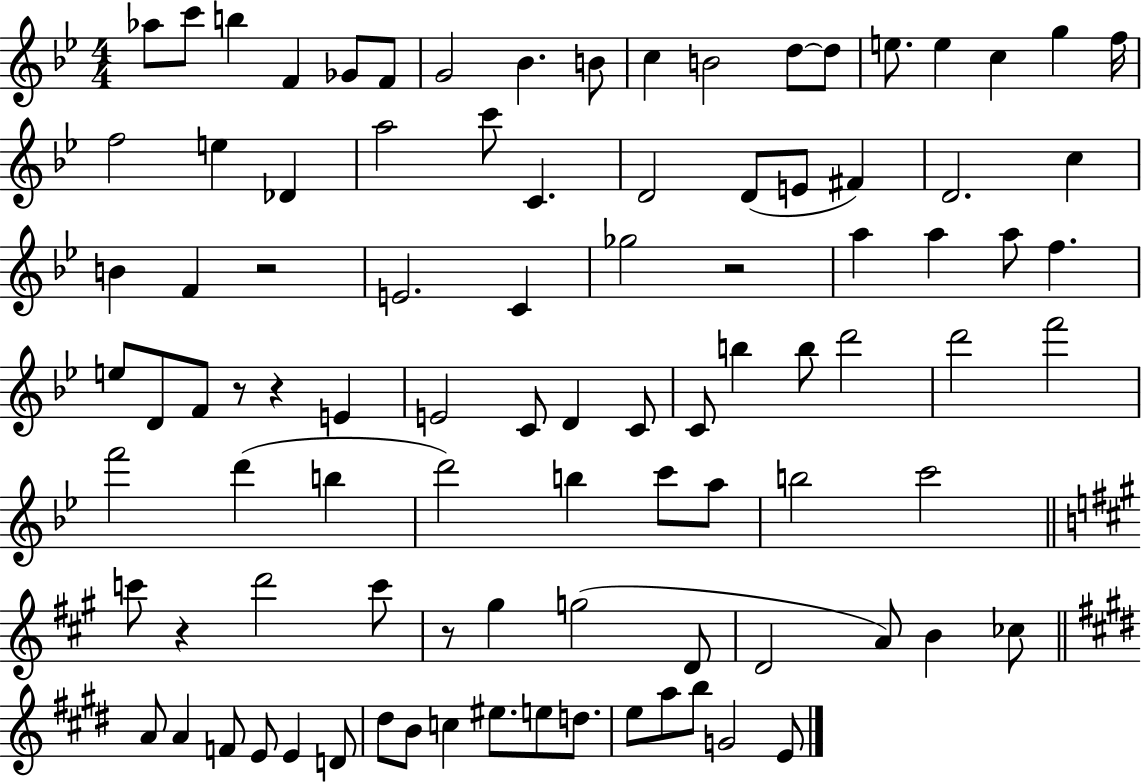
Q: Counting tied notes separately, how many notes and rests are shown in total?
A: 95